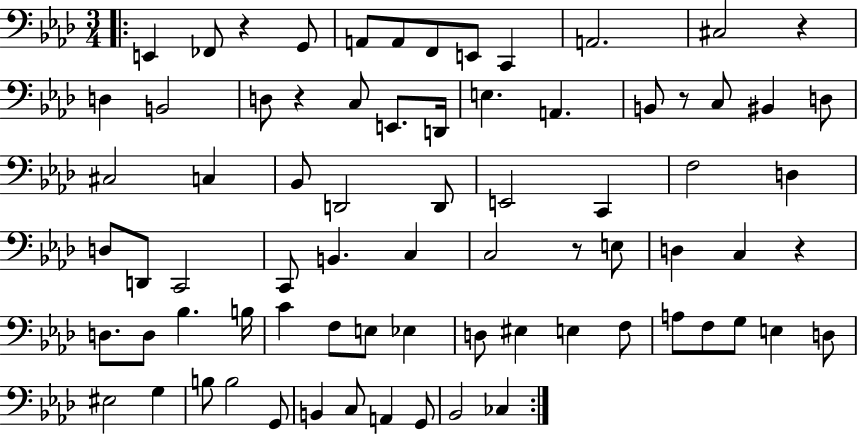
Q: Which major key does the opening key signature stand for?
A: Ab major